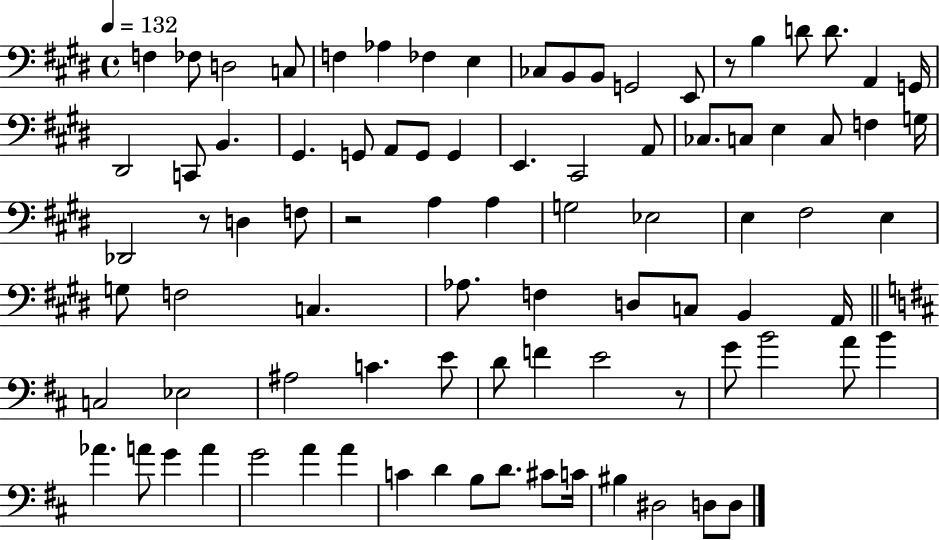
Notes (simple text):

F3/q Fb3/e D3/h C3/e F3/q Ab3/q Fb3/q E3/q Cb3/e B2/e B2/e G2/h E2/e R/e B3/q D4/e D4/e. A2/q G2/s D#2/h C2/e B2/q. G#2/q. G2/e A2/e G2/e G2/q E2/q. C#2/h A2/e Cb3/e. C3/e E3/q C3/e F3/q G3/s Db2/h R/e D3/q F3/e R/h A3/q A3/q G3/h Eb3/h E3/q F#3/h E3/q G3/e F3/h C3/q. Ab3/e. F3/q D3/e C3/e B2/q A2/s C3/h Eb3/h A#3/h C4/q. E4/e D4/e F4/q E4/h R/e G4/e B4/h A4/e B4/q Ab4/q. A4/e G4/q A4/q G4/h A4/q A4/q C4/q D4/q B3/e D4/e. C#4/e C4/s B#3/q D#3/h D3/e D3/e